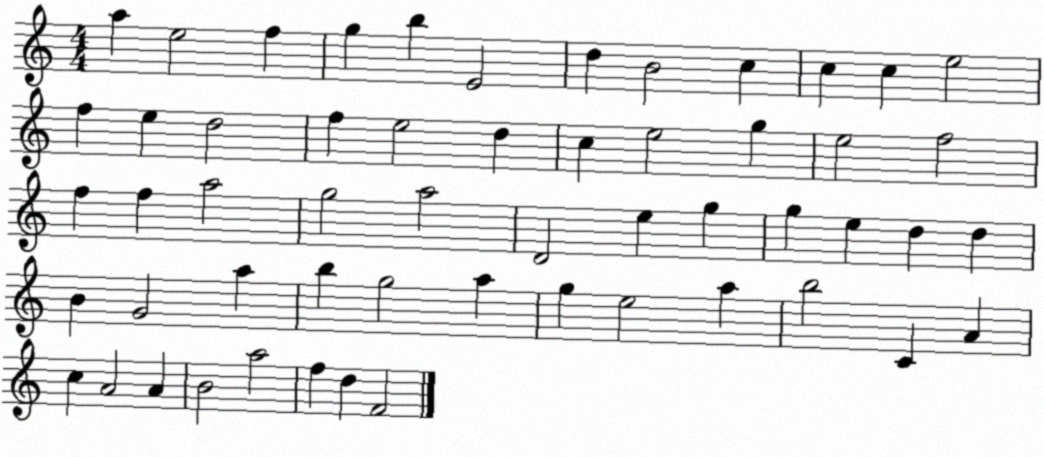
X:1
T:
M:4/4
L:1/8
K:C
a2 e4 f2 | g2 b2 E4 | d2 B4 c2 | c2 c2 e4 |
f2 e2 d4 | f2 e4 d2 | c2 e4 g2 | e4 f4 |
f2 f2 a4 | g4 a4 | D4 e2 g2 | g2 e2 d2 d2 |
B2 G4 a2 | b2 g4 a2 | g2 e4 a2 | b4 C2 A2 |
c2 A4 A2 | B4 a4 | f2 d2 F4 |]